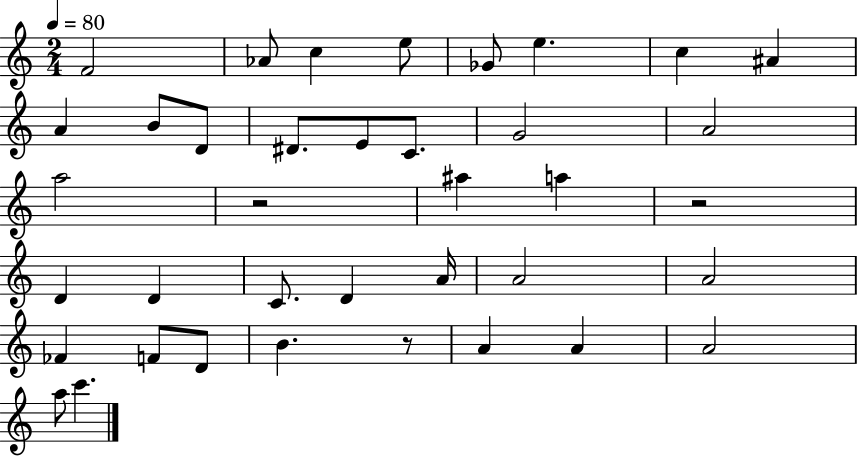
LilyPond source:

{
  \clef treble
  \numericTimeSignature
  \time 2/4
  \key c \major
  \tempo 4 = 80
  f'2 | aes'8 c''4 e''8 | ges'8 e''4. | c''4 ais'4 | \break a'4 b'8 d'8 | dis'8. e'8 c'8. | g'2 | a'2 | \break a''2 | r2 | ais''4 a''4 | r2 | \break d'4 d'4 | c'8. d'4 a'16 | a'2 | a'2 | \break fes'4 f'8 d'8 | b'4. r8 | a'4 a'4 | a'2 | \break a''8 c'''4. | \bar "|."
}